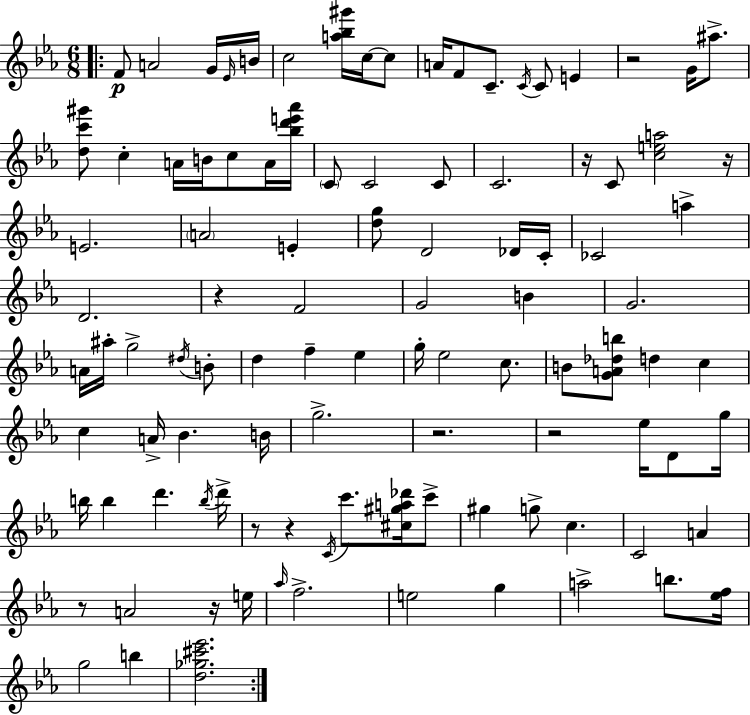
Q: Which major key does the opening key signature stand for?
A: Eb major